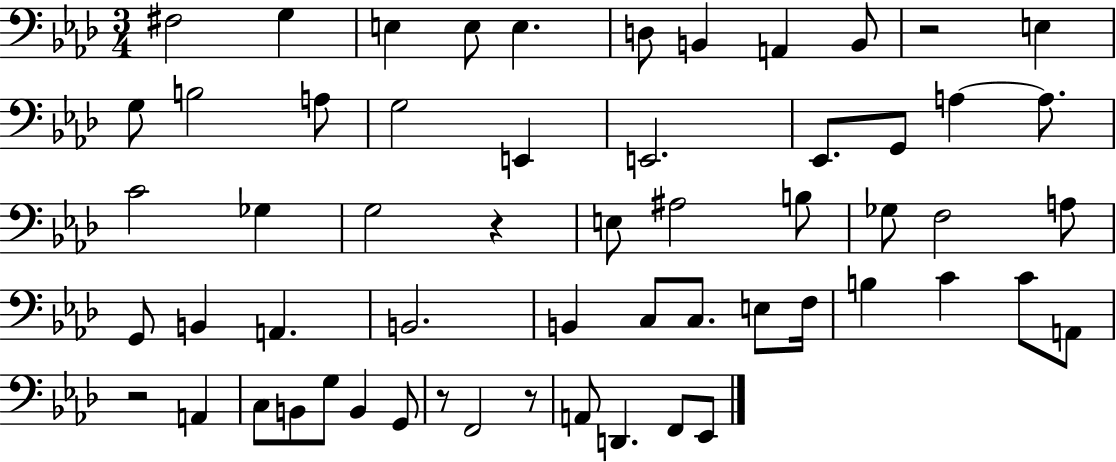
F#3/h G3/q E3/q E3/e E3/q. D3/e B2/q A2/q B2/e R/h E3/q G3/e B3/h A3/e G3/h E2/q E2/h. Eb2/e. G2/e A3/q A3/e. C4/h Gb3/q G3/h R/q E3/e A#3/h B3/e Gb3/e F3/h A3/e G2/e B2/q A2/q. B2/h. B2/q C3/e C3/e. E3/e F3/s B3/q C4/q C4/e A2/e R/h A2/q C3/e B2/e G3/e B2/q G2/e R/e F2/h R/e A2/e D2/q. F2/e Eb2/e